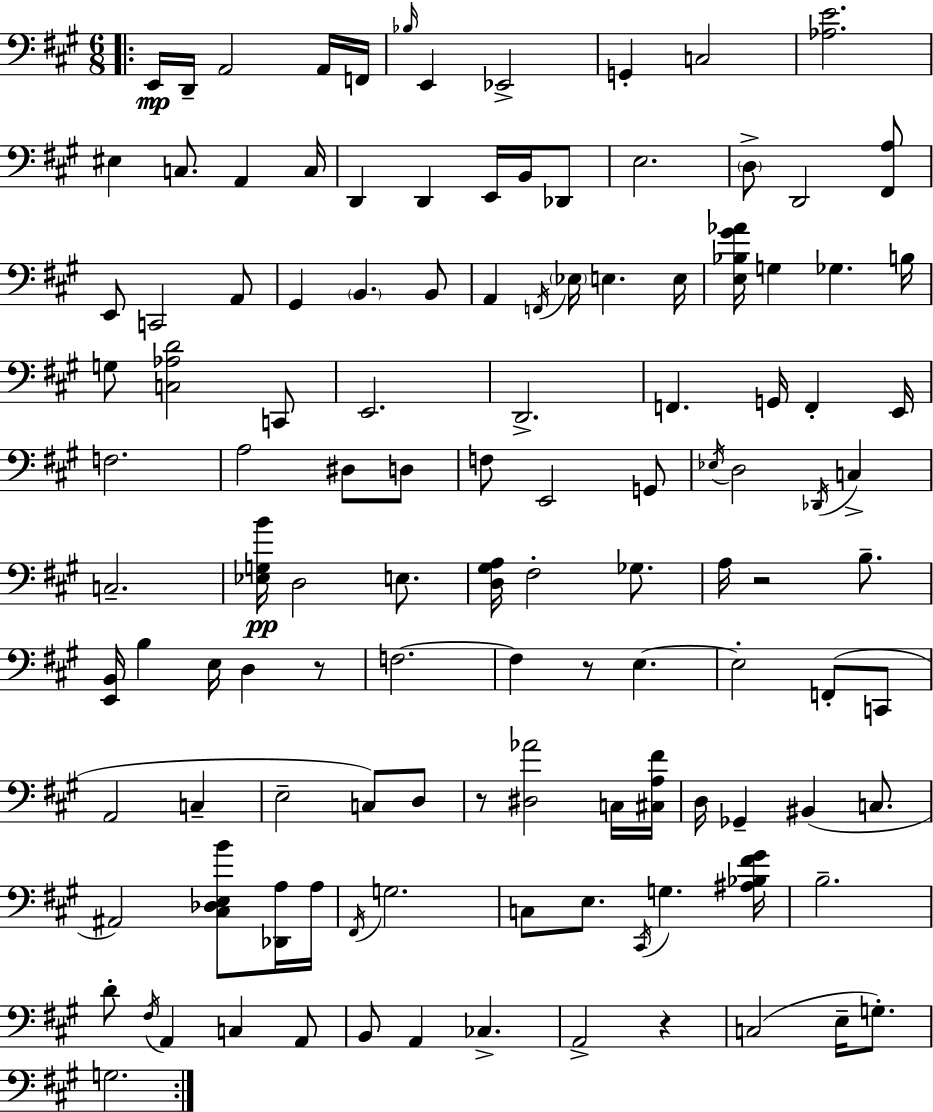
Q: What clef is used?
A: bass